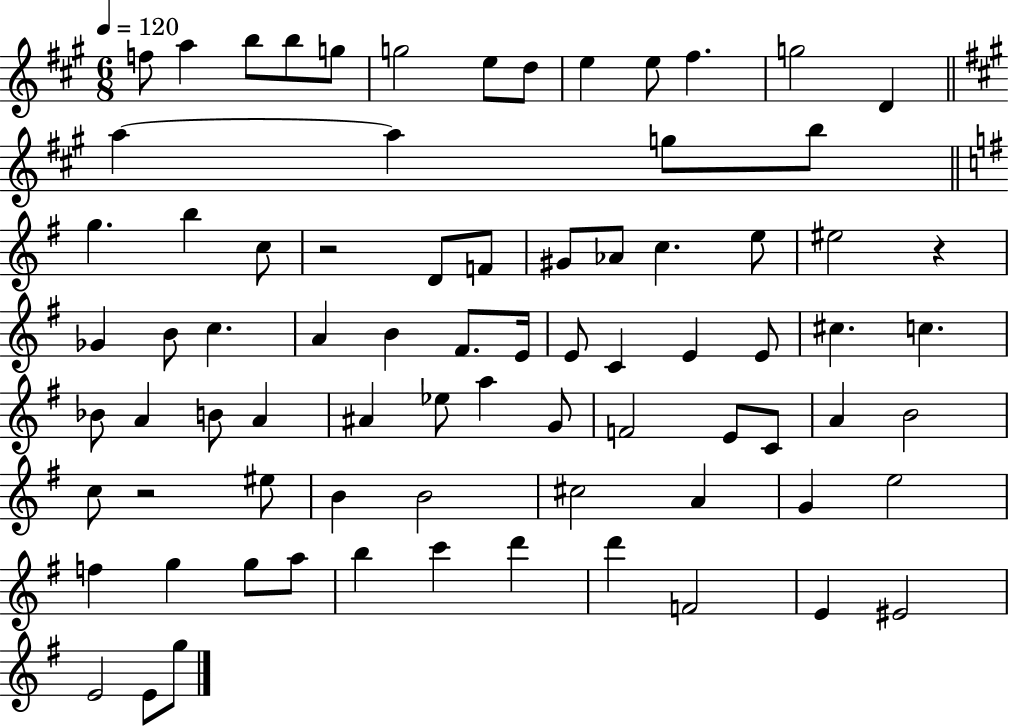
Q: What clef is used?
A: treble